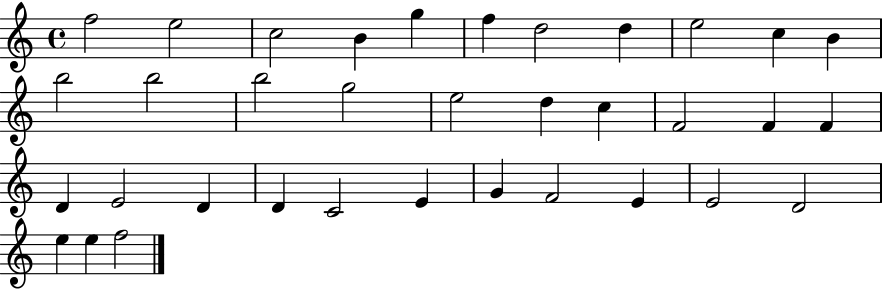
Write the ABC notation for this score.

X:1
T:
M:C
L:1/8
K:C
f4 e4 | c4 B2 g2 | f2 d4 d2 | e4 c2 B2 |
b4 b4 | b4 g4 | e4 d2 c2 | F4 F2 F2 |
D2 E4 D2 | D2 C4 E2 | G2 F4 E2 | E4 D4 |
e2 e2 f4 |]